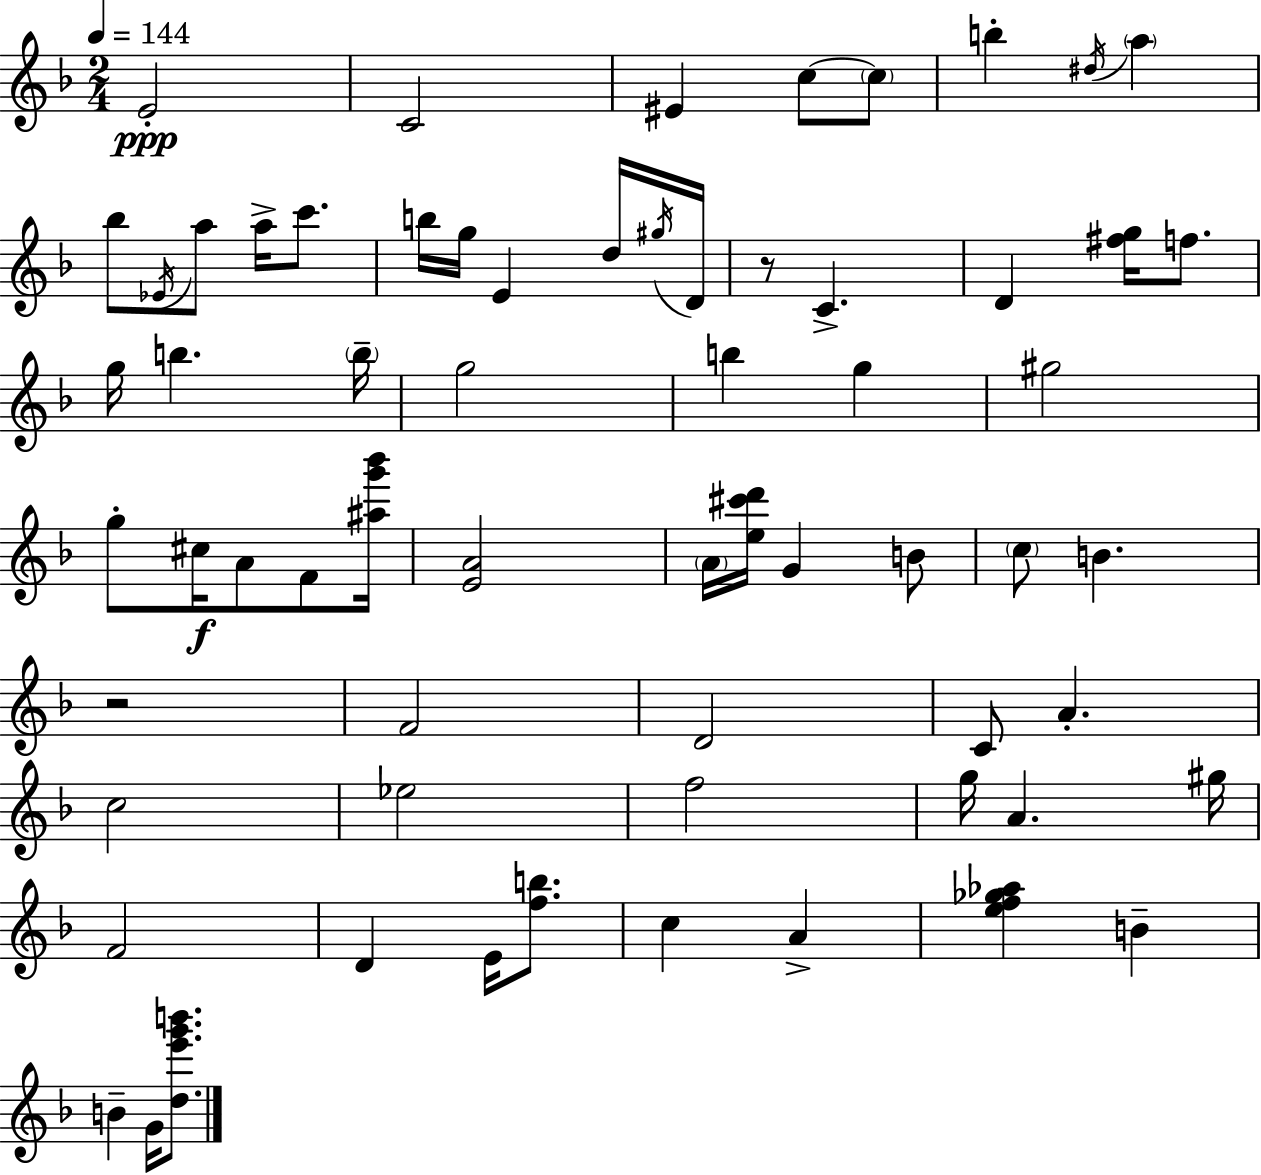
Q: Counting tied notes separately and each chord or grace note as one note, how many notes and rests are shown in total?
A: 65